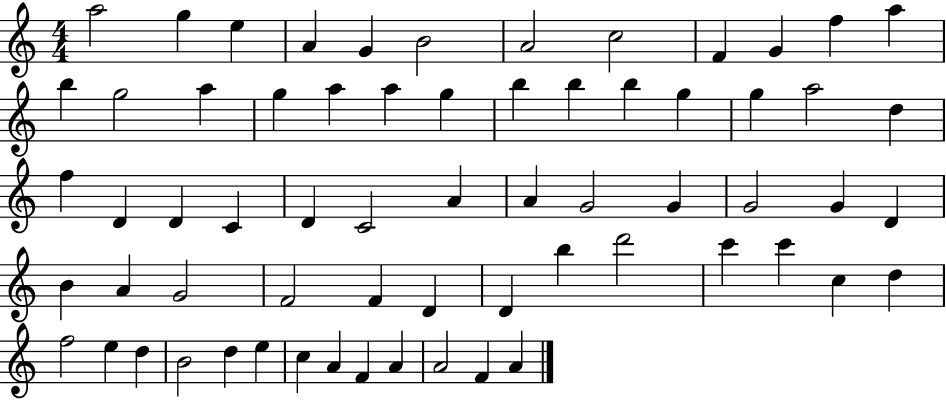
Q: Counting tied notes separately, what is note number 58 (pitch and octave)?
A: E5